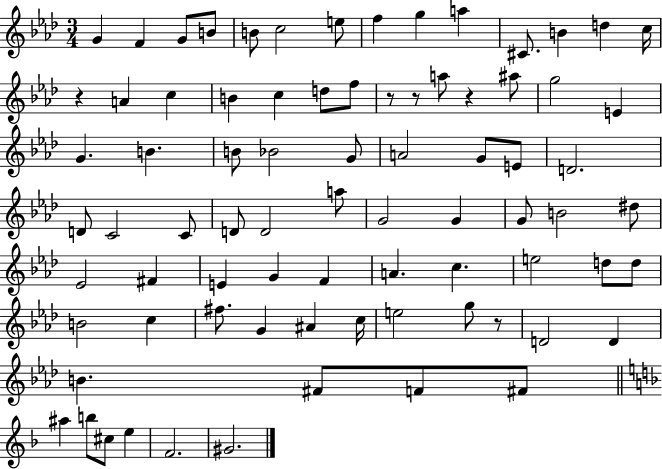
X:1
T:
M:3/4
L:1/8
K:Ab
G2 F2 G =B | =B c4 =e | f2 g2 =a2 | ^C3/2 =B2 =d2 =c/2 |
z2 =A2 c2 | =B2 c2 =d f | z z =a z2 ^a | g4 =E2 |
G3 =B3 | =B _B4 G | =A4 G =E | =D6 |
=D C4 C | =D =D4 =a | G4 G2 | G =B4 ^d |
E4 ^F2 | =E2 G2 F2 | =A3 c3 | =e4 =d =d |
=B4 c2 | ^f3/2 G2 ^A2 c/2 | =e4 g z | =D4 =D2 |
=B3 ^F =F ^F ||
K:F
^a2 =b ^c e2 | F6 | ^G6 |]